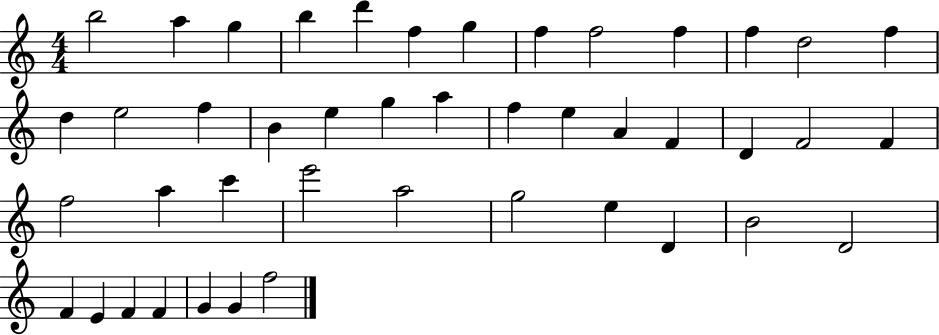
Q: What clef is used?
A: treble